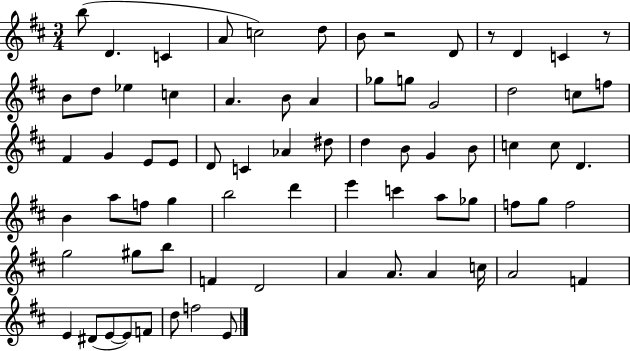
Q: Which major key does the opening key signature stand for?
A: D major